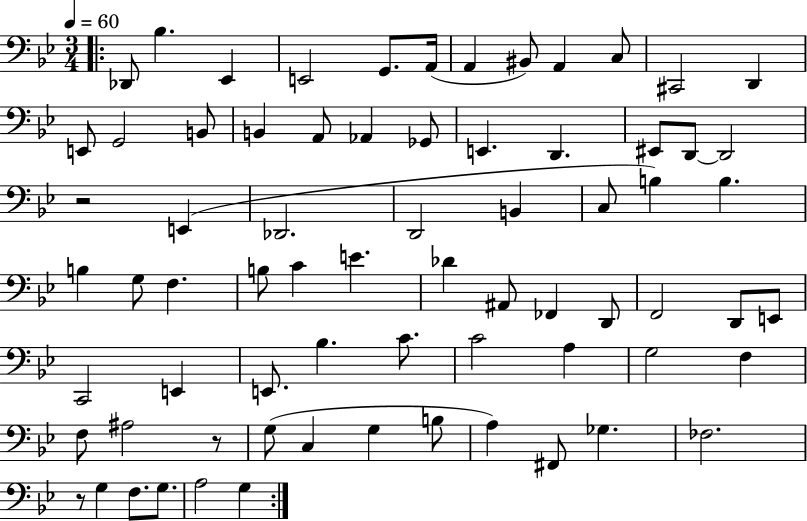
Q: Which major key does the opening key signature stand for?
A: Bb major